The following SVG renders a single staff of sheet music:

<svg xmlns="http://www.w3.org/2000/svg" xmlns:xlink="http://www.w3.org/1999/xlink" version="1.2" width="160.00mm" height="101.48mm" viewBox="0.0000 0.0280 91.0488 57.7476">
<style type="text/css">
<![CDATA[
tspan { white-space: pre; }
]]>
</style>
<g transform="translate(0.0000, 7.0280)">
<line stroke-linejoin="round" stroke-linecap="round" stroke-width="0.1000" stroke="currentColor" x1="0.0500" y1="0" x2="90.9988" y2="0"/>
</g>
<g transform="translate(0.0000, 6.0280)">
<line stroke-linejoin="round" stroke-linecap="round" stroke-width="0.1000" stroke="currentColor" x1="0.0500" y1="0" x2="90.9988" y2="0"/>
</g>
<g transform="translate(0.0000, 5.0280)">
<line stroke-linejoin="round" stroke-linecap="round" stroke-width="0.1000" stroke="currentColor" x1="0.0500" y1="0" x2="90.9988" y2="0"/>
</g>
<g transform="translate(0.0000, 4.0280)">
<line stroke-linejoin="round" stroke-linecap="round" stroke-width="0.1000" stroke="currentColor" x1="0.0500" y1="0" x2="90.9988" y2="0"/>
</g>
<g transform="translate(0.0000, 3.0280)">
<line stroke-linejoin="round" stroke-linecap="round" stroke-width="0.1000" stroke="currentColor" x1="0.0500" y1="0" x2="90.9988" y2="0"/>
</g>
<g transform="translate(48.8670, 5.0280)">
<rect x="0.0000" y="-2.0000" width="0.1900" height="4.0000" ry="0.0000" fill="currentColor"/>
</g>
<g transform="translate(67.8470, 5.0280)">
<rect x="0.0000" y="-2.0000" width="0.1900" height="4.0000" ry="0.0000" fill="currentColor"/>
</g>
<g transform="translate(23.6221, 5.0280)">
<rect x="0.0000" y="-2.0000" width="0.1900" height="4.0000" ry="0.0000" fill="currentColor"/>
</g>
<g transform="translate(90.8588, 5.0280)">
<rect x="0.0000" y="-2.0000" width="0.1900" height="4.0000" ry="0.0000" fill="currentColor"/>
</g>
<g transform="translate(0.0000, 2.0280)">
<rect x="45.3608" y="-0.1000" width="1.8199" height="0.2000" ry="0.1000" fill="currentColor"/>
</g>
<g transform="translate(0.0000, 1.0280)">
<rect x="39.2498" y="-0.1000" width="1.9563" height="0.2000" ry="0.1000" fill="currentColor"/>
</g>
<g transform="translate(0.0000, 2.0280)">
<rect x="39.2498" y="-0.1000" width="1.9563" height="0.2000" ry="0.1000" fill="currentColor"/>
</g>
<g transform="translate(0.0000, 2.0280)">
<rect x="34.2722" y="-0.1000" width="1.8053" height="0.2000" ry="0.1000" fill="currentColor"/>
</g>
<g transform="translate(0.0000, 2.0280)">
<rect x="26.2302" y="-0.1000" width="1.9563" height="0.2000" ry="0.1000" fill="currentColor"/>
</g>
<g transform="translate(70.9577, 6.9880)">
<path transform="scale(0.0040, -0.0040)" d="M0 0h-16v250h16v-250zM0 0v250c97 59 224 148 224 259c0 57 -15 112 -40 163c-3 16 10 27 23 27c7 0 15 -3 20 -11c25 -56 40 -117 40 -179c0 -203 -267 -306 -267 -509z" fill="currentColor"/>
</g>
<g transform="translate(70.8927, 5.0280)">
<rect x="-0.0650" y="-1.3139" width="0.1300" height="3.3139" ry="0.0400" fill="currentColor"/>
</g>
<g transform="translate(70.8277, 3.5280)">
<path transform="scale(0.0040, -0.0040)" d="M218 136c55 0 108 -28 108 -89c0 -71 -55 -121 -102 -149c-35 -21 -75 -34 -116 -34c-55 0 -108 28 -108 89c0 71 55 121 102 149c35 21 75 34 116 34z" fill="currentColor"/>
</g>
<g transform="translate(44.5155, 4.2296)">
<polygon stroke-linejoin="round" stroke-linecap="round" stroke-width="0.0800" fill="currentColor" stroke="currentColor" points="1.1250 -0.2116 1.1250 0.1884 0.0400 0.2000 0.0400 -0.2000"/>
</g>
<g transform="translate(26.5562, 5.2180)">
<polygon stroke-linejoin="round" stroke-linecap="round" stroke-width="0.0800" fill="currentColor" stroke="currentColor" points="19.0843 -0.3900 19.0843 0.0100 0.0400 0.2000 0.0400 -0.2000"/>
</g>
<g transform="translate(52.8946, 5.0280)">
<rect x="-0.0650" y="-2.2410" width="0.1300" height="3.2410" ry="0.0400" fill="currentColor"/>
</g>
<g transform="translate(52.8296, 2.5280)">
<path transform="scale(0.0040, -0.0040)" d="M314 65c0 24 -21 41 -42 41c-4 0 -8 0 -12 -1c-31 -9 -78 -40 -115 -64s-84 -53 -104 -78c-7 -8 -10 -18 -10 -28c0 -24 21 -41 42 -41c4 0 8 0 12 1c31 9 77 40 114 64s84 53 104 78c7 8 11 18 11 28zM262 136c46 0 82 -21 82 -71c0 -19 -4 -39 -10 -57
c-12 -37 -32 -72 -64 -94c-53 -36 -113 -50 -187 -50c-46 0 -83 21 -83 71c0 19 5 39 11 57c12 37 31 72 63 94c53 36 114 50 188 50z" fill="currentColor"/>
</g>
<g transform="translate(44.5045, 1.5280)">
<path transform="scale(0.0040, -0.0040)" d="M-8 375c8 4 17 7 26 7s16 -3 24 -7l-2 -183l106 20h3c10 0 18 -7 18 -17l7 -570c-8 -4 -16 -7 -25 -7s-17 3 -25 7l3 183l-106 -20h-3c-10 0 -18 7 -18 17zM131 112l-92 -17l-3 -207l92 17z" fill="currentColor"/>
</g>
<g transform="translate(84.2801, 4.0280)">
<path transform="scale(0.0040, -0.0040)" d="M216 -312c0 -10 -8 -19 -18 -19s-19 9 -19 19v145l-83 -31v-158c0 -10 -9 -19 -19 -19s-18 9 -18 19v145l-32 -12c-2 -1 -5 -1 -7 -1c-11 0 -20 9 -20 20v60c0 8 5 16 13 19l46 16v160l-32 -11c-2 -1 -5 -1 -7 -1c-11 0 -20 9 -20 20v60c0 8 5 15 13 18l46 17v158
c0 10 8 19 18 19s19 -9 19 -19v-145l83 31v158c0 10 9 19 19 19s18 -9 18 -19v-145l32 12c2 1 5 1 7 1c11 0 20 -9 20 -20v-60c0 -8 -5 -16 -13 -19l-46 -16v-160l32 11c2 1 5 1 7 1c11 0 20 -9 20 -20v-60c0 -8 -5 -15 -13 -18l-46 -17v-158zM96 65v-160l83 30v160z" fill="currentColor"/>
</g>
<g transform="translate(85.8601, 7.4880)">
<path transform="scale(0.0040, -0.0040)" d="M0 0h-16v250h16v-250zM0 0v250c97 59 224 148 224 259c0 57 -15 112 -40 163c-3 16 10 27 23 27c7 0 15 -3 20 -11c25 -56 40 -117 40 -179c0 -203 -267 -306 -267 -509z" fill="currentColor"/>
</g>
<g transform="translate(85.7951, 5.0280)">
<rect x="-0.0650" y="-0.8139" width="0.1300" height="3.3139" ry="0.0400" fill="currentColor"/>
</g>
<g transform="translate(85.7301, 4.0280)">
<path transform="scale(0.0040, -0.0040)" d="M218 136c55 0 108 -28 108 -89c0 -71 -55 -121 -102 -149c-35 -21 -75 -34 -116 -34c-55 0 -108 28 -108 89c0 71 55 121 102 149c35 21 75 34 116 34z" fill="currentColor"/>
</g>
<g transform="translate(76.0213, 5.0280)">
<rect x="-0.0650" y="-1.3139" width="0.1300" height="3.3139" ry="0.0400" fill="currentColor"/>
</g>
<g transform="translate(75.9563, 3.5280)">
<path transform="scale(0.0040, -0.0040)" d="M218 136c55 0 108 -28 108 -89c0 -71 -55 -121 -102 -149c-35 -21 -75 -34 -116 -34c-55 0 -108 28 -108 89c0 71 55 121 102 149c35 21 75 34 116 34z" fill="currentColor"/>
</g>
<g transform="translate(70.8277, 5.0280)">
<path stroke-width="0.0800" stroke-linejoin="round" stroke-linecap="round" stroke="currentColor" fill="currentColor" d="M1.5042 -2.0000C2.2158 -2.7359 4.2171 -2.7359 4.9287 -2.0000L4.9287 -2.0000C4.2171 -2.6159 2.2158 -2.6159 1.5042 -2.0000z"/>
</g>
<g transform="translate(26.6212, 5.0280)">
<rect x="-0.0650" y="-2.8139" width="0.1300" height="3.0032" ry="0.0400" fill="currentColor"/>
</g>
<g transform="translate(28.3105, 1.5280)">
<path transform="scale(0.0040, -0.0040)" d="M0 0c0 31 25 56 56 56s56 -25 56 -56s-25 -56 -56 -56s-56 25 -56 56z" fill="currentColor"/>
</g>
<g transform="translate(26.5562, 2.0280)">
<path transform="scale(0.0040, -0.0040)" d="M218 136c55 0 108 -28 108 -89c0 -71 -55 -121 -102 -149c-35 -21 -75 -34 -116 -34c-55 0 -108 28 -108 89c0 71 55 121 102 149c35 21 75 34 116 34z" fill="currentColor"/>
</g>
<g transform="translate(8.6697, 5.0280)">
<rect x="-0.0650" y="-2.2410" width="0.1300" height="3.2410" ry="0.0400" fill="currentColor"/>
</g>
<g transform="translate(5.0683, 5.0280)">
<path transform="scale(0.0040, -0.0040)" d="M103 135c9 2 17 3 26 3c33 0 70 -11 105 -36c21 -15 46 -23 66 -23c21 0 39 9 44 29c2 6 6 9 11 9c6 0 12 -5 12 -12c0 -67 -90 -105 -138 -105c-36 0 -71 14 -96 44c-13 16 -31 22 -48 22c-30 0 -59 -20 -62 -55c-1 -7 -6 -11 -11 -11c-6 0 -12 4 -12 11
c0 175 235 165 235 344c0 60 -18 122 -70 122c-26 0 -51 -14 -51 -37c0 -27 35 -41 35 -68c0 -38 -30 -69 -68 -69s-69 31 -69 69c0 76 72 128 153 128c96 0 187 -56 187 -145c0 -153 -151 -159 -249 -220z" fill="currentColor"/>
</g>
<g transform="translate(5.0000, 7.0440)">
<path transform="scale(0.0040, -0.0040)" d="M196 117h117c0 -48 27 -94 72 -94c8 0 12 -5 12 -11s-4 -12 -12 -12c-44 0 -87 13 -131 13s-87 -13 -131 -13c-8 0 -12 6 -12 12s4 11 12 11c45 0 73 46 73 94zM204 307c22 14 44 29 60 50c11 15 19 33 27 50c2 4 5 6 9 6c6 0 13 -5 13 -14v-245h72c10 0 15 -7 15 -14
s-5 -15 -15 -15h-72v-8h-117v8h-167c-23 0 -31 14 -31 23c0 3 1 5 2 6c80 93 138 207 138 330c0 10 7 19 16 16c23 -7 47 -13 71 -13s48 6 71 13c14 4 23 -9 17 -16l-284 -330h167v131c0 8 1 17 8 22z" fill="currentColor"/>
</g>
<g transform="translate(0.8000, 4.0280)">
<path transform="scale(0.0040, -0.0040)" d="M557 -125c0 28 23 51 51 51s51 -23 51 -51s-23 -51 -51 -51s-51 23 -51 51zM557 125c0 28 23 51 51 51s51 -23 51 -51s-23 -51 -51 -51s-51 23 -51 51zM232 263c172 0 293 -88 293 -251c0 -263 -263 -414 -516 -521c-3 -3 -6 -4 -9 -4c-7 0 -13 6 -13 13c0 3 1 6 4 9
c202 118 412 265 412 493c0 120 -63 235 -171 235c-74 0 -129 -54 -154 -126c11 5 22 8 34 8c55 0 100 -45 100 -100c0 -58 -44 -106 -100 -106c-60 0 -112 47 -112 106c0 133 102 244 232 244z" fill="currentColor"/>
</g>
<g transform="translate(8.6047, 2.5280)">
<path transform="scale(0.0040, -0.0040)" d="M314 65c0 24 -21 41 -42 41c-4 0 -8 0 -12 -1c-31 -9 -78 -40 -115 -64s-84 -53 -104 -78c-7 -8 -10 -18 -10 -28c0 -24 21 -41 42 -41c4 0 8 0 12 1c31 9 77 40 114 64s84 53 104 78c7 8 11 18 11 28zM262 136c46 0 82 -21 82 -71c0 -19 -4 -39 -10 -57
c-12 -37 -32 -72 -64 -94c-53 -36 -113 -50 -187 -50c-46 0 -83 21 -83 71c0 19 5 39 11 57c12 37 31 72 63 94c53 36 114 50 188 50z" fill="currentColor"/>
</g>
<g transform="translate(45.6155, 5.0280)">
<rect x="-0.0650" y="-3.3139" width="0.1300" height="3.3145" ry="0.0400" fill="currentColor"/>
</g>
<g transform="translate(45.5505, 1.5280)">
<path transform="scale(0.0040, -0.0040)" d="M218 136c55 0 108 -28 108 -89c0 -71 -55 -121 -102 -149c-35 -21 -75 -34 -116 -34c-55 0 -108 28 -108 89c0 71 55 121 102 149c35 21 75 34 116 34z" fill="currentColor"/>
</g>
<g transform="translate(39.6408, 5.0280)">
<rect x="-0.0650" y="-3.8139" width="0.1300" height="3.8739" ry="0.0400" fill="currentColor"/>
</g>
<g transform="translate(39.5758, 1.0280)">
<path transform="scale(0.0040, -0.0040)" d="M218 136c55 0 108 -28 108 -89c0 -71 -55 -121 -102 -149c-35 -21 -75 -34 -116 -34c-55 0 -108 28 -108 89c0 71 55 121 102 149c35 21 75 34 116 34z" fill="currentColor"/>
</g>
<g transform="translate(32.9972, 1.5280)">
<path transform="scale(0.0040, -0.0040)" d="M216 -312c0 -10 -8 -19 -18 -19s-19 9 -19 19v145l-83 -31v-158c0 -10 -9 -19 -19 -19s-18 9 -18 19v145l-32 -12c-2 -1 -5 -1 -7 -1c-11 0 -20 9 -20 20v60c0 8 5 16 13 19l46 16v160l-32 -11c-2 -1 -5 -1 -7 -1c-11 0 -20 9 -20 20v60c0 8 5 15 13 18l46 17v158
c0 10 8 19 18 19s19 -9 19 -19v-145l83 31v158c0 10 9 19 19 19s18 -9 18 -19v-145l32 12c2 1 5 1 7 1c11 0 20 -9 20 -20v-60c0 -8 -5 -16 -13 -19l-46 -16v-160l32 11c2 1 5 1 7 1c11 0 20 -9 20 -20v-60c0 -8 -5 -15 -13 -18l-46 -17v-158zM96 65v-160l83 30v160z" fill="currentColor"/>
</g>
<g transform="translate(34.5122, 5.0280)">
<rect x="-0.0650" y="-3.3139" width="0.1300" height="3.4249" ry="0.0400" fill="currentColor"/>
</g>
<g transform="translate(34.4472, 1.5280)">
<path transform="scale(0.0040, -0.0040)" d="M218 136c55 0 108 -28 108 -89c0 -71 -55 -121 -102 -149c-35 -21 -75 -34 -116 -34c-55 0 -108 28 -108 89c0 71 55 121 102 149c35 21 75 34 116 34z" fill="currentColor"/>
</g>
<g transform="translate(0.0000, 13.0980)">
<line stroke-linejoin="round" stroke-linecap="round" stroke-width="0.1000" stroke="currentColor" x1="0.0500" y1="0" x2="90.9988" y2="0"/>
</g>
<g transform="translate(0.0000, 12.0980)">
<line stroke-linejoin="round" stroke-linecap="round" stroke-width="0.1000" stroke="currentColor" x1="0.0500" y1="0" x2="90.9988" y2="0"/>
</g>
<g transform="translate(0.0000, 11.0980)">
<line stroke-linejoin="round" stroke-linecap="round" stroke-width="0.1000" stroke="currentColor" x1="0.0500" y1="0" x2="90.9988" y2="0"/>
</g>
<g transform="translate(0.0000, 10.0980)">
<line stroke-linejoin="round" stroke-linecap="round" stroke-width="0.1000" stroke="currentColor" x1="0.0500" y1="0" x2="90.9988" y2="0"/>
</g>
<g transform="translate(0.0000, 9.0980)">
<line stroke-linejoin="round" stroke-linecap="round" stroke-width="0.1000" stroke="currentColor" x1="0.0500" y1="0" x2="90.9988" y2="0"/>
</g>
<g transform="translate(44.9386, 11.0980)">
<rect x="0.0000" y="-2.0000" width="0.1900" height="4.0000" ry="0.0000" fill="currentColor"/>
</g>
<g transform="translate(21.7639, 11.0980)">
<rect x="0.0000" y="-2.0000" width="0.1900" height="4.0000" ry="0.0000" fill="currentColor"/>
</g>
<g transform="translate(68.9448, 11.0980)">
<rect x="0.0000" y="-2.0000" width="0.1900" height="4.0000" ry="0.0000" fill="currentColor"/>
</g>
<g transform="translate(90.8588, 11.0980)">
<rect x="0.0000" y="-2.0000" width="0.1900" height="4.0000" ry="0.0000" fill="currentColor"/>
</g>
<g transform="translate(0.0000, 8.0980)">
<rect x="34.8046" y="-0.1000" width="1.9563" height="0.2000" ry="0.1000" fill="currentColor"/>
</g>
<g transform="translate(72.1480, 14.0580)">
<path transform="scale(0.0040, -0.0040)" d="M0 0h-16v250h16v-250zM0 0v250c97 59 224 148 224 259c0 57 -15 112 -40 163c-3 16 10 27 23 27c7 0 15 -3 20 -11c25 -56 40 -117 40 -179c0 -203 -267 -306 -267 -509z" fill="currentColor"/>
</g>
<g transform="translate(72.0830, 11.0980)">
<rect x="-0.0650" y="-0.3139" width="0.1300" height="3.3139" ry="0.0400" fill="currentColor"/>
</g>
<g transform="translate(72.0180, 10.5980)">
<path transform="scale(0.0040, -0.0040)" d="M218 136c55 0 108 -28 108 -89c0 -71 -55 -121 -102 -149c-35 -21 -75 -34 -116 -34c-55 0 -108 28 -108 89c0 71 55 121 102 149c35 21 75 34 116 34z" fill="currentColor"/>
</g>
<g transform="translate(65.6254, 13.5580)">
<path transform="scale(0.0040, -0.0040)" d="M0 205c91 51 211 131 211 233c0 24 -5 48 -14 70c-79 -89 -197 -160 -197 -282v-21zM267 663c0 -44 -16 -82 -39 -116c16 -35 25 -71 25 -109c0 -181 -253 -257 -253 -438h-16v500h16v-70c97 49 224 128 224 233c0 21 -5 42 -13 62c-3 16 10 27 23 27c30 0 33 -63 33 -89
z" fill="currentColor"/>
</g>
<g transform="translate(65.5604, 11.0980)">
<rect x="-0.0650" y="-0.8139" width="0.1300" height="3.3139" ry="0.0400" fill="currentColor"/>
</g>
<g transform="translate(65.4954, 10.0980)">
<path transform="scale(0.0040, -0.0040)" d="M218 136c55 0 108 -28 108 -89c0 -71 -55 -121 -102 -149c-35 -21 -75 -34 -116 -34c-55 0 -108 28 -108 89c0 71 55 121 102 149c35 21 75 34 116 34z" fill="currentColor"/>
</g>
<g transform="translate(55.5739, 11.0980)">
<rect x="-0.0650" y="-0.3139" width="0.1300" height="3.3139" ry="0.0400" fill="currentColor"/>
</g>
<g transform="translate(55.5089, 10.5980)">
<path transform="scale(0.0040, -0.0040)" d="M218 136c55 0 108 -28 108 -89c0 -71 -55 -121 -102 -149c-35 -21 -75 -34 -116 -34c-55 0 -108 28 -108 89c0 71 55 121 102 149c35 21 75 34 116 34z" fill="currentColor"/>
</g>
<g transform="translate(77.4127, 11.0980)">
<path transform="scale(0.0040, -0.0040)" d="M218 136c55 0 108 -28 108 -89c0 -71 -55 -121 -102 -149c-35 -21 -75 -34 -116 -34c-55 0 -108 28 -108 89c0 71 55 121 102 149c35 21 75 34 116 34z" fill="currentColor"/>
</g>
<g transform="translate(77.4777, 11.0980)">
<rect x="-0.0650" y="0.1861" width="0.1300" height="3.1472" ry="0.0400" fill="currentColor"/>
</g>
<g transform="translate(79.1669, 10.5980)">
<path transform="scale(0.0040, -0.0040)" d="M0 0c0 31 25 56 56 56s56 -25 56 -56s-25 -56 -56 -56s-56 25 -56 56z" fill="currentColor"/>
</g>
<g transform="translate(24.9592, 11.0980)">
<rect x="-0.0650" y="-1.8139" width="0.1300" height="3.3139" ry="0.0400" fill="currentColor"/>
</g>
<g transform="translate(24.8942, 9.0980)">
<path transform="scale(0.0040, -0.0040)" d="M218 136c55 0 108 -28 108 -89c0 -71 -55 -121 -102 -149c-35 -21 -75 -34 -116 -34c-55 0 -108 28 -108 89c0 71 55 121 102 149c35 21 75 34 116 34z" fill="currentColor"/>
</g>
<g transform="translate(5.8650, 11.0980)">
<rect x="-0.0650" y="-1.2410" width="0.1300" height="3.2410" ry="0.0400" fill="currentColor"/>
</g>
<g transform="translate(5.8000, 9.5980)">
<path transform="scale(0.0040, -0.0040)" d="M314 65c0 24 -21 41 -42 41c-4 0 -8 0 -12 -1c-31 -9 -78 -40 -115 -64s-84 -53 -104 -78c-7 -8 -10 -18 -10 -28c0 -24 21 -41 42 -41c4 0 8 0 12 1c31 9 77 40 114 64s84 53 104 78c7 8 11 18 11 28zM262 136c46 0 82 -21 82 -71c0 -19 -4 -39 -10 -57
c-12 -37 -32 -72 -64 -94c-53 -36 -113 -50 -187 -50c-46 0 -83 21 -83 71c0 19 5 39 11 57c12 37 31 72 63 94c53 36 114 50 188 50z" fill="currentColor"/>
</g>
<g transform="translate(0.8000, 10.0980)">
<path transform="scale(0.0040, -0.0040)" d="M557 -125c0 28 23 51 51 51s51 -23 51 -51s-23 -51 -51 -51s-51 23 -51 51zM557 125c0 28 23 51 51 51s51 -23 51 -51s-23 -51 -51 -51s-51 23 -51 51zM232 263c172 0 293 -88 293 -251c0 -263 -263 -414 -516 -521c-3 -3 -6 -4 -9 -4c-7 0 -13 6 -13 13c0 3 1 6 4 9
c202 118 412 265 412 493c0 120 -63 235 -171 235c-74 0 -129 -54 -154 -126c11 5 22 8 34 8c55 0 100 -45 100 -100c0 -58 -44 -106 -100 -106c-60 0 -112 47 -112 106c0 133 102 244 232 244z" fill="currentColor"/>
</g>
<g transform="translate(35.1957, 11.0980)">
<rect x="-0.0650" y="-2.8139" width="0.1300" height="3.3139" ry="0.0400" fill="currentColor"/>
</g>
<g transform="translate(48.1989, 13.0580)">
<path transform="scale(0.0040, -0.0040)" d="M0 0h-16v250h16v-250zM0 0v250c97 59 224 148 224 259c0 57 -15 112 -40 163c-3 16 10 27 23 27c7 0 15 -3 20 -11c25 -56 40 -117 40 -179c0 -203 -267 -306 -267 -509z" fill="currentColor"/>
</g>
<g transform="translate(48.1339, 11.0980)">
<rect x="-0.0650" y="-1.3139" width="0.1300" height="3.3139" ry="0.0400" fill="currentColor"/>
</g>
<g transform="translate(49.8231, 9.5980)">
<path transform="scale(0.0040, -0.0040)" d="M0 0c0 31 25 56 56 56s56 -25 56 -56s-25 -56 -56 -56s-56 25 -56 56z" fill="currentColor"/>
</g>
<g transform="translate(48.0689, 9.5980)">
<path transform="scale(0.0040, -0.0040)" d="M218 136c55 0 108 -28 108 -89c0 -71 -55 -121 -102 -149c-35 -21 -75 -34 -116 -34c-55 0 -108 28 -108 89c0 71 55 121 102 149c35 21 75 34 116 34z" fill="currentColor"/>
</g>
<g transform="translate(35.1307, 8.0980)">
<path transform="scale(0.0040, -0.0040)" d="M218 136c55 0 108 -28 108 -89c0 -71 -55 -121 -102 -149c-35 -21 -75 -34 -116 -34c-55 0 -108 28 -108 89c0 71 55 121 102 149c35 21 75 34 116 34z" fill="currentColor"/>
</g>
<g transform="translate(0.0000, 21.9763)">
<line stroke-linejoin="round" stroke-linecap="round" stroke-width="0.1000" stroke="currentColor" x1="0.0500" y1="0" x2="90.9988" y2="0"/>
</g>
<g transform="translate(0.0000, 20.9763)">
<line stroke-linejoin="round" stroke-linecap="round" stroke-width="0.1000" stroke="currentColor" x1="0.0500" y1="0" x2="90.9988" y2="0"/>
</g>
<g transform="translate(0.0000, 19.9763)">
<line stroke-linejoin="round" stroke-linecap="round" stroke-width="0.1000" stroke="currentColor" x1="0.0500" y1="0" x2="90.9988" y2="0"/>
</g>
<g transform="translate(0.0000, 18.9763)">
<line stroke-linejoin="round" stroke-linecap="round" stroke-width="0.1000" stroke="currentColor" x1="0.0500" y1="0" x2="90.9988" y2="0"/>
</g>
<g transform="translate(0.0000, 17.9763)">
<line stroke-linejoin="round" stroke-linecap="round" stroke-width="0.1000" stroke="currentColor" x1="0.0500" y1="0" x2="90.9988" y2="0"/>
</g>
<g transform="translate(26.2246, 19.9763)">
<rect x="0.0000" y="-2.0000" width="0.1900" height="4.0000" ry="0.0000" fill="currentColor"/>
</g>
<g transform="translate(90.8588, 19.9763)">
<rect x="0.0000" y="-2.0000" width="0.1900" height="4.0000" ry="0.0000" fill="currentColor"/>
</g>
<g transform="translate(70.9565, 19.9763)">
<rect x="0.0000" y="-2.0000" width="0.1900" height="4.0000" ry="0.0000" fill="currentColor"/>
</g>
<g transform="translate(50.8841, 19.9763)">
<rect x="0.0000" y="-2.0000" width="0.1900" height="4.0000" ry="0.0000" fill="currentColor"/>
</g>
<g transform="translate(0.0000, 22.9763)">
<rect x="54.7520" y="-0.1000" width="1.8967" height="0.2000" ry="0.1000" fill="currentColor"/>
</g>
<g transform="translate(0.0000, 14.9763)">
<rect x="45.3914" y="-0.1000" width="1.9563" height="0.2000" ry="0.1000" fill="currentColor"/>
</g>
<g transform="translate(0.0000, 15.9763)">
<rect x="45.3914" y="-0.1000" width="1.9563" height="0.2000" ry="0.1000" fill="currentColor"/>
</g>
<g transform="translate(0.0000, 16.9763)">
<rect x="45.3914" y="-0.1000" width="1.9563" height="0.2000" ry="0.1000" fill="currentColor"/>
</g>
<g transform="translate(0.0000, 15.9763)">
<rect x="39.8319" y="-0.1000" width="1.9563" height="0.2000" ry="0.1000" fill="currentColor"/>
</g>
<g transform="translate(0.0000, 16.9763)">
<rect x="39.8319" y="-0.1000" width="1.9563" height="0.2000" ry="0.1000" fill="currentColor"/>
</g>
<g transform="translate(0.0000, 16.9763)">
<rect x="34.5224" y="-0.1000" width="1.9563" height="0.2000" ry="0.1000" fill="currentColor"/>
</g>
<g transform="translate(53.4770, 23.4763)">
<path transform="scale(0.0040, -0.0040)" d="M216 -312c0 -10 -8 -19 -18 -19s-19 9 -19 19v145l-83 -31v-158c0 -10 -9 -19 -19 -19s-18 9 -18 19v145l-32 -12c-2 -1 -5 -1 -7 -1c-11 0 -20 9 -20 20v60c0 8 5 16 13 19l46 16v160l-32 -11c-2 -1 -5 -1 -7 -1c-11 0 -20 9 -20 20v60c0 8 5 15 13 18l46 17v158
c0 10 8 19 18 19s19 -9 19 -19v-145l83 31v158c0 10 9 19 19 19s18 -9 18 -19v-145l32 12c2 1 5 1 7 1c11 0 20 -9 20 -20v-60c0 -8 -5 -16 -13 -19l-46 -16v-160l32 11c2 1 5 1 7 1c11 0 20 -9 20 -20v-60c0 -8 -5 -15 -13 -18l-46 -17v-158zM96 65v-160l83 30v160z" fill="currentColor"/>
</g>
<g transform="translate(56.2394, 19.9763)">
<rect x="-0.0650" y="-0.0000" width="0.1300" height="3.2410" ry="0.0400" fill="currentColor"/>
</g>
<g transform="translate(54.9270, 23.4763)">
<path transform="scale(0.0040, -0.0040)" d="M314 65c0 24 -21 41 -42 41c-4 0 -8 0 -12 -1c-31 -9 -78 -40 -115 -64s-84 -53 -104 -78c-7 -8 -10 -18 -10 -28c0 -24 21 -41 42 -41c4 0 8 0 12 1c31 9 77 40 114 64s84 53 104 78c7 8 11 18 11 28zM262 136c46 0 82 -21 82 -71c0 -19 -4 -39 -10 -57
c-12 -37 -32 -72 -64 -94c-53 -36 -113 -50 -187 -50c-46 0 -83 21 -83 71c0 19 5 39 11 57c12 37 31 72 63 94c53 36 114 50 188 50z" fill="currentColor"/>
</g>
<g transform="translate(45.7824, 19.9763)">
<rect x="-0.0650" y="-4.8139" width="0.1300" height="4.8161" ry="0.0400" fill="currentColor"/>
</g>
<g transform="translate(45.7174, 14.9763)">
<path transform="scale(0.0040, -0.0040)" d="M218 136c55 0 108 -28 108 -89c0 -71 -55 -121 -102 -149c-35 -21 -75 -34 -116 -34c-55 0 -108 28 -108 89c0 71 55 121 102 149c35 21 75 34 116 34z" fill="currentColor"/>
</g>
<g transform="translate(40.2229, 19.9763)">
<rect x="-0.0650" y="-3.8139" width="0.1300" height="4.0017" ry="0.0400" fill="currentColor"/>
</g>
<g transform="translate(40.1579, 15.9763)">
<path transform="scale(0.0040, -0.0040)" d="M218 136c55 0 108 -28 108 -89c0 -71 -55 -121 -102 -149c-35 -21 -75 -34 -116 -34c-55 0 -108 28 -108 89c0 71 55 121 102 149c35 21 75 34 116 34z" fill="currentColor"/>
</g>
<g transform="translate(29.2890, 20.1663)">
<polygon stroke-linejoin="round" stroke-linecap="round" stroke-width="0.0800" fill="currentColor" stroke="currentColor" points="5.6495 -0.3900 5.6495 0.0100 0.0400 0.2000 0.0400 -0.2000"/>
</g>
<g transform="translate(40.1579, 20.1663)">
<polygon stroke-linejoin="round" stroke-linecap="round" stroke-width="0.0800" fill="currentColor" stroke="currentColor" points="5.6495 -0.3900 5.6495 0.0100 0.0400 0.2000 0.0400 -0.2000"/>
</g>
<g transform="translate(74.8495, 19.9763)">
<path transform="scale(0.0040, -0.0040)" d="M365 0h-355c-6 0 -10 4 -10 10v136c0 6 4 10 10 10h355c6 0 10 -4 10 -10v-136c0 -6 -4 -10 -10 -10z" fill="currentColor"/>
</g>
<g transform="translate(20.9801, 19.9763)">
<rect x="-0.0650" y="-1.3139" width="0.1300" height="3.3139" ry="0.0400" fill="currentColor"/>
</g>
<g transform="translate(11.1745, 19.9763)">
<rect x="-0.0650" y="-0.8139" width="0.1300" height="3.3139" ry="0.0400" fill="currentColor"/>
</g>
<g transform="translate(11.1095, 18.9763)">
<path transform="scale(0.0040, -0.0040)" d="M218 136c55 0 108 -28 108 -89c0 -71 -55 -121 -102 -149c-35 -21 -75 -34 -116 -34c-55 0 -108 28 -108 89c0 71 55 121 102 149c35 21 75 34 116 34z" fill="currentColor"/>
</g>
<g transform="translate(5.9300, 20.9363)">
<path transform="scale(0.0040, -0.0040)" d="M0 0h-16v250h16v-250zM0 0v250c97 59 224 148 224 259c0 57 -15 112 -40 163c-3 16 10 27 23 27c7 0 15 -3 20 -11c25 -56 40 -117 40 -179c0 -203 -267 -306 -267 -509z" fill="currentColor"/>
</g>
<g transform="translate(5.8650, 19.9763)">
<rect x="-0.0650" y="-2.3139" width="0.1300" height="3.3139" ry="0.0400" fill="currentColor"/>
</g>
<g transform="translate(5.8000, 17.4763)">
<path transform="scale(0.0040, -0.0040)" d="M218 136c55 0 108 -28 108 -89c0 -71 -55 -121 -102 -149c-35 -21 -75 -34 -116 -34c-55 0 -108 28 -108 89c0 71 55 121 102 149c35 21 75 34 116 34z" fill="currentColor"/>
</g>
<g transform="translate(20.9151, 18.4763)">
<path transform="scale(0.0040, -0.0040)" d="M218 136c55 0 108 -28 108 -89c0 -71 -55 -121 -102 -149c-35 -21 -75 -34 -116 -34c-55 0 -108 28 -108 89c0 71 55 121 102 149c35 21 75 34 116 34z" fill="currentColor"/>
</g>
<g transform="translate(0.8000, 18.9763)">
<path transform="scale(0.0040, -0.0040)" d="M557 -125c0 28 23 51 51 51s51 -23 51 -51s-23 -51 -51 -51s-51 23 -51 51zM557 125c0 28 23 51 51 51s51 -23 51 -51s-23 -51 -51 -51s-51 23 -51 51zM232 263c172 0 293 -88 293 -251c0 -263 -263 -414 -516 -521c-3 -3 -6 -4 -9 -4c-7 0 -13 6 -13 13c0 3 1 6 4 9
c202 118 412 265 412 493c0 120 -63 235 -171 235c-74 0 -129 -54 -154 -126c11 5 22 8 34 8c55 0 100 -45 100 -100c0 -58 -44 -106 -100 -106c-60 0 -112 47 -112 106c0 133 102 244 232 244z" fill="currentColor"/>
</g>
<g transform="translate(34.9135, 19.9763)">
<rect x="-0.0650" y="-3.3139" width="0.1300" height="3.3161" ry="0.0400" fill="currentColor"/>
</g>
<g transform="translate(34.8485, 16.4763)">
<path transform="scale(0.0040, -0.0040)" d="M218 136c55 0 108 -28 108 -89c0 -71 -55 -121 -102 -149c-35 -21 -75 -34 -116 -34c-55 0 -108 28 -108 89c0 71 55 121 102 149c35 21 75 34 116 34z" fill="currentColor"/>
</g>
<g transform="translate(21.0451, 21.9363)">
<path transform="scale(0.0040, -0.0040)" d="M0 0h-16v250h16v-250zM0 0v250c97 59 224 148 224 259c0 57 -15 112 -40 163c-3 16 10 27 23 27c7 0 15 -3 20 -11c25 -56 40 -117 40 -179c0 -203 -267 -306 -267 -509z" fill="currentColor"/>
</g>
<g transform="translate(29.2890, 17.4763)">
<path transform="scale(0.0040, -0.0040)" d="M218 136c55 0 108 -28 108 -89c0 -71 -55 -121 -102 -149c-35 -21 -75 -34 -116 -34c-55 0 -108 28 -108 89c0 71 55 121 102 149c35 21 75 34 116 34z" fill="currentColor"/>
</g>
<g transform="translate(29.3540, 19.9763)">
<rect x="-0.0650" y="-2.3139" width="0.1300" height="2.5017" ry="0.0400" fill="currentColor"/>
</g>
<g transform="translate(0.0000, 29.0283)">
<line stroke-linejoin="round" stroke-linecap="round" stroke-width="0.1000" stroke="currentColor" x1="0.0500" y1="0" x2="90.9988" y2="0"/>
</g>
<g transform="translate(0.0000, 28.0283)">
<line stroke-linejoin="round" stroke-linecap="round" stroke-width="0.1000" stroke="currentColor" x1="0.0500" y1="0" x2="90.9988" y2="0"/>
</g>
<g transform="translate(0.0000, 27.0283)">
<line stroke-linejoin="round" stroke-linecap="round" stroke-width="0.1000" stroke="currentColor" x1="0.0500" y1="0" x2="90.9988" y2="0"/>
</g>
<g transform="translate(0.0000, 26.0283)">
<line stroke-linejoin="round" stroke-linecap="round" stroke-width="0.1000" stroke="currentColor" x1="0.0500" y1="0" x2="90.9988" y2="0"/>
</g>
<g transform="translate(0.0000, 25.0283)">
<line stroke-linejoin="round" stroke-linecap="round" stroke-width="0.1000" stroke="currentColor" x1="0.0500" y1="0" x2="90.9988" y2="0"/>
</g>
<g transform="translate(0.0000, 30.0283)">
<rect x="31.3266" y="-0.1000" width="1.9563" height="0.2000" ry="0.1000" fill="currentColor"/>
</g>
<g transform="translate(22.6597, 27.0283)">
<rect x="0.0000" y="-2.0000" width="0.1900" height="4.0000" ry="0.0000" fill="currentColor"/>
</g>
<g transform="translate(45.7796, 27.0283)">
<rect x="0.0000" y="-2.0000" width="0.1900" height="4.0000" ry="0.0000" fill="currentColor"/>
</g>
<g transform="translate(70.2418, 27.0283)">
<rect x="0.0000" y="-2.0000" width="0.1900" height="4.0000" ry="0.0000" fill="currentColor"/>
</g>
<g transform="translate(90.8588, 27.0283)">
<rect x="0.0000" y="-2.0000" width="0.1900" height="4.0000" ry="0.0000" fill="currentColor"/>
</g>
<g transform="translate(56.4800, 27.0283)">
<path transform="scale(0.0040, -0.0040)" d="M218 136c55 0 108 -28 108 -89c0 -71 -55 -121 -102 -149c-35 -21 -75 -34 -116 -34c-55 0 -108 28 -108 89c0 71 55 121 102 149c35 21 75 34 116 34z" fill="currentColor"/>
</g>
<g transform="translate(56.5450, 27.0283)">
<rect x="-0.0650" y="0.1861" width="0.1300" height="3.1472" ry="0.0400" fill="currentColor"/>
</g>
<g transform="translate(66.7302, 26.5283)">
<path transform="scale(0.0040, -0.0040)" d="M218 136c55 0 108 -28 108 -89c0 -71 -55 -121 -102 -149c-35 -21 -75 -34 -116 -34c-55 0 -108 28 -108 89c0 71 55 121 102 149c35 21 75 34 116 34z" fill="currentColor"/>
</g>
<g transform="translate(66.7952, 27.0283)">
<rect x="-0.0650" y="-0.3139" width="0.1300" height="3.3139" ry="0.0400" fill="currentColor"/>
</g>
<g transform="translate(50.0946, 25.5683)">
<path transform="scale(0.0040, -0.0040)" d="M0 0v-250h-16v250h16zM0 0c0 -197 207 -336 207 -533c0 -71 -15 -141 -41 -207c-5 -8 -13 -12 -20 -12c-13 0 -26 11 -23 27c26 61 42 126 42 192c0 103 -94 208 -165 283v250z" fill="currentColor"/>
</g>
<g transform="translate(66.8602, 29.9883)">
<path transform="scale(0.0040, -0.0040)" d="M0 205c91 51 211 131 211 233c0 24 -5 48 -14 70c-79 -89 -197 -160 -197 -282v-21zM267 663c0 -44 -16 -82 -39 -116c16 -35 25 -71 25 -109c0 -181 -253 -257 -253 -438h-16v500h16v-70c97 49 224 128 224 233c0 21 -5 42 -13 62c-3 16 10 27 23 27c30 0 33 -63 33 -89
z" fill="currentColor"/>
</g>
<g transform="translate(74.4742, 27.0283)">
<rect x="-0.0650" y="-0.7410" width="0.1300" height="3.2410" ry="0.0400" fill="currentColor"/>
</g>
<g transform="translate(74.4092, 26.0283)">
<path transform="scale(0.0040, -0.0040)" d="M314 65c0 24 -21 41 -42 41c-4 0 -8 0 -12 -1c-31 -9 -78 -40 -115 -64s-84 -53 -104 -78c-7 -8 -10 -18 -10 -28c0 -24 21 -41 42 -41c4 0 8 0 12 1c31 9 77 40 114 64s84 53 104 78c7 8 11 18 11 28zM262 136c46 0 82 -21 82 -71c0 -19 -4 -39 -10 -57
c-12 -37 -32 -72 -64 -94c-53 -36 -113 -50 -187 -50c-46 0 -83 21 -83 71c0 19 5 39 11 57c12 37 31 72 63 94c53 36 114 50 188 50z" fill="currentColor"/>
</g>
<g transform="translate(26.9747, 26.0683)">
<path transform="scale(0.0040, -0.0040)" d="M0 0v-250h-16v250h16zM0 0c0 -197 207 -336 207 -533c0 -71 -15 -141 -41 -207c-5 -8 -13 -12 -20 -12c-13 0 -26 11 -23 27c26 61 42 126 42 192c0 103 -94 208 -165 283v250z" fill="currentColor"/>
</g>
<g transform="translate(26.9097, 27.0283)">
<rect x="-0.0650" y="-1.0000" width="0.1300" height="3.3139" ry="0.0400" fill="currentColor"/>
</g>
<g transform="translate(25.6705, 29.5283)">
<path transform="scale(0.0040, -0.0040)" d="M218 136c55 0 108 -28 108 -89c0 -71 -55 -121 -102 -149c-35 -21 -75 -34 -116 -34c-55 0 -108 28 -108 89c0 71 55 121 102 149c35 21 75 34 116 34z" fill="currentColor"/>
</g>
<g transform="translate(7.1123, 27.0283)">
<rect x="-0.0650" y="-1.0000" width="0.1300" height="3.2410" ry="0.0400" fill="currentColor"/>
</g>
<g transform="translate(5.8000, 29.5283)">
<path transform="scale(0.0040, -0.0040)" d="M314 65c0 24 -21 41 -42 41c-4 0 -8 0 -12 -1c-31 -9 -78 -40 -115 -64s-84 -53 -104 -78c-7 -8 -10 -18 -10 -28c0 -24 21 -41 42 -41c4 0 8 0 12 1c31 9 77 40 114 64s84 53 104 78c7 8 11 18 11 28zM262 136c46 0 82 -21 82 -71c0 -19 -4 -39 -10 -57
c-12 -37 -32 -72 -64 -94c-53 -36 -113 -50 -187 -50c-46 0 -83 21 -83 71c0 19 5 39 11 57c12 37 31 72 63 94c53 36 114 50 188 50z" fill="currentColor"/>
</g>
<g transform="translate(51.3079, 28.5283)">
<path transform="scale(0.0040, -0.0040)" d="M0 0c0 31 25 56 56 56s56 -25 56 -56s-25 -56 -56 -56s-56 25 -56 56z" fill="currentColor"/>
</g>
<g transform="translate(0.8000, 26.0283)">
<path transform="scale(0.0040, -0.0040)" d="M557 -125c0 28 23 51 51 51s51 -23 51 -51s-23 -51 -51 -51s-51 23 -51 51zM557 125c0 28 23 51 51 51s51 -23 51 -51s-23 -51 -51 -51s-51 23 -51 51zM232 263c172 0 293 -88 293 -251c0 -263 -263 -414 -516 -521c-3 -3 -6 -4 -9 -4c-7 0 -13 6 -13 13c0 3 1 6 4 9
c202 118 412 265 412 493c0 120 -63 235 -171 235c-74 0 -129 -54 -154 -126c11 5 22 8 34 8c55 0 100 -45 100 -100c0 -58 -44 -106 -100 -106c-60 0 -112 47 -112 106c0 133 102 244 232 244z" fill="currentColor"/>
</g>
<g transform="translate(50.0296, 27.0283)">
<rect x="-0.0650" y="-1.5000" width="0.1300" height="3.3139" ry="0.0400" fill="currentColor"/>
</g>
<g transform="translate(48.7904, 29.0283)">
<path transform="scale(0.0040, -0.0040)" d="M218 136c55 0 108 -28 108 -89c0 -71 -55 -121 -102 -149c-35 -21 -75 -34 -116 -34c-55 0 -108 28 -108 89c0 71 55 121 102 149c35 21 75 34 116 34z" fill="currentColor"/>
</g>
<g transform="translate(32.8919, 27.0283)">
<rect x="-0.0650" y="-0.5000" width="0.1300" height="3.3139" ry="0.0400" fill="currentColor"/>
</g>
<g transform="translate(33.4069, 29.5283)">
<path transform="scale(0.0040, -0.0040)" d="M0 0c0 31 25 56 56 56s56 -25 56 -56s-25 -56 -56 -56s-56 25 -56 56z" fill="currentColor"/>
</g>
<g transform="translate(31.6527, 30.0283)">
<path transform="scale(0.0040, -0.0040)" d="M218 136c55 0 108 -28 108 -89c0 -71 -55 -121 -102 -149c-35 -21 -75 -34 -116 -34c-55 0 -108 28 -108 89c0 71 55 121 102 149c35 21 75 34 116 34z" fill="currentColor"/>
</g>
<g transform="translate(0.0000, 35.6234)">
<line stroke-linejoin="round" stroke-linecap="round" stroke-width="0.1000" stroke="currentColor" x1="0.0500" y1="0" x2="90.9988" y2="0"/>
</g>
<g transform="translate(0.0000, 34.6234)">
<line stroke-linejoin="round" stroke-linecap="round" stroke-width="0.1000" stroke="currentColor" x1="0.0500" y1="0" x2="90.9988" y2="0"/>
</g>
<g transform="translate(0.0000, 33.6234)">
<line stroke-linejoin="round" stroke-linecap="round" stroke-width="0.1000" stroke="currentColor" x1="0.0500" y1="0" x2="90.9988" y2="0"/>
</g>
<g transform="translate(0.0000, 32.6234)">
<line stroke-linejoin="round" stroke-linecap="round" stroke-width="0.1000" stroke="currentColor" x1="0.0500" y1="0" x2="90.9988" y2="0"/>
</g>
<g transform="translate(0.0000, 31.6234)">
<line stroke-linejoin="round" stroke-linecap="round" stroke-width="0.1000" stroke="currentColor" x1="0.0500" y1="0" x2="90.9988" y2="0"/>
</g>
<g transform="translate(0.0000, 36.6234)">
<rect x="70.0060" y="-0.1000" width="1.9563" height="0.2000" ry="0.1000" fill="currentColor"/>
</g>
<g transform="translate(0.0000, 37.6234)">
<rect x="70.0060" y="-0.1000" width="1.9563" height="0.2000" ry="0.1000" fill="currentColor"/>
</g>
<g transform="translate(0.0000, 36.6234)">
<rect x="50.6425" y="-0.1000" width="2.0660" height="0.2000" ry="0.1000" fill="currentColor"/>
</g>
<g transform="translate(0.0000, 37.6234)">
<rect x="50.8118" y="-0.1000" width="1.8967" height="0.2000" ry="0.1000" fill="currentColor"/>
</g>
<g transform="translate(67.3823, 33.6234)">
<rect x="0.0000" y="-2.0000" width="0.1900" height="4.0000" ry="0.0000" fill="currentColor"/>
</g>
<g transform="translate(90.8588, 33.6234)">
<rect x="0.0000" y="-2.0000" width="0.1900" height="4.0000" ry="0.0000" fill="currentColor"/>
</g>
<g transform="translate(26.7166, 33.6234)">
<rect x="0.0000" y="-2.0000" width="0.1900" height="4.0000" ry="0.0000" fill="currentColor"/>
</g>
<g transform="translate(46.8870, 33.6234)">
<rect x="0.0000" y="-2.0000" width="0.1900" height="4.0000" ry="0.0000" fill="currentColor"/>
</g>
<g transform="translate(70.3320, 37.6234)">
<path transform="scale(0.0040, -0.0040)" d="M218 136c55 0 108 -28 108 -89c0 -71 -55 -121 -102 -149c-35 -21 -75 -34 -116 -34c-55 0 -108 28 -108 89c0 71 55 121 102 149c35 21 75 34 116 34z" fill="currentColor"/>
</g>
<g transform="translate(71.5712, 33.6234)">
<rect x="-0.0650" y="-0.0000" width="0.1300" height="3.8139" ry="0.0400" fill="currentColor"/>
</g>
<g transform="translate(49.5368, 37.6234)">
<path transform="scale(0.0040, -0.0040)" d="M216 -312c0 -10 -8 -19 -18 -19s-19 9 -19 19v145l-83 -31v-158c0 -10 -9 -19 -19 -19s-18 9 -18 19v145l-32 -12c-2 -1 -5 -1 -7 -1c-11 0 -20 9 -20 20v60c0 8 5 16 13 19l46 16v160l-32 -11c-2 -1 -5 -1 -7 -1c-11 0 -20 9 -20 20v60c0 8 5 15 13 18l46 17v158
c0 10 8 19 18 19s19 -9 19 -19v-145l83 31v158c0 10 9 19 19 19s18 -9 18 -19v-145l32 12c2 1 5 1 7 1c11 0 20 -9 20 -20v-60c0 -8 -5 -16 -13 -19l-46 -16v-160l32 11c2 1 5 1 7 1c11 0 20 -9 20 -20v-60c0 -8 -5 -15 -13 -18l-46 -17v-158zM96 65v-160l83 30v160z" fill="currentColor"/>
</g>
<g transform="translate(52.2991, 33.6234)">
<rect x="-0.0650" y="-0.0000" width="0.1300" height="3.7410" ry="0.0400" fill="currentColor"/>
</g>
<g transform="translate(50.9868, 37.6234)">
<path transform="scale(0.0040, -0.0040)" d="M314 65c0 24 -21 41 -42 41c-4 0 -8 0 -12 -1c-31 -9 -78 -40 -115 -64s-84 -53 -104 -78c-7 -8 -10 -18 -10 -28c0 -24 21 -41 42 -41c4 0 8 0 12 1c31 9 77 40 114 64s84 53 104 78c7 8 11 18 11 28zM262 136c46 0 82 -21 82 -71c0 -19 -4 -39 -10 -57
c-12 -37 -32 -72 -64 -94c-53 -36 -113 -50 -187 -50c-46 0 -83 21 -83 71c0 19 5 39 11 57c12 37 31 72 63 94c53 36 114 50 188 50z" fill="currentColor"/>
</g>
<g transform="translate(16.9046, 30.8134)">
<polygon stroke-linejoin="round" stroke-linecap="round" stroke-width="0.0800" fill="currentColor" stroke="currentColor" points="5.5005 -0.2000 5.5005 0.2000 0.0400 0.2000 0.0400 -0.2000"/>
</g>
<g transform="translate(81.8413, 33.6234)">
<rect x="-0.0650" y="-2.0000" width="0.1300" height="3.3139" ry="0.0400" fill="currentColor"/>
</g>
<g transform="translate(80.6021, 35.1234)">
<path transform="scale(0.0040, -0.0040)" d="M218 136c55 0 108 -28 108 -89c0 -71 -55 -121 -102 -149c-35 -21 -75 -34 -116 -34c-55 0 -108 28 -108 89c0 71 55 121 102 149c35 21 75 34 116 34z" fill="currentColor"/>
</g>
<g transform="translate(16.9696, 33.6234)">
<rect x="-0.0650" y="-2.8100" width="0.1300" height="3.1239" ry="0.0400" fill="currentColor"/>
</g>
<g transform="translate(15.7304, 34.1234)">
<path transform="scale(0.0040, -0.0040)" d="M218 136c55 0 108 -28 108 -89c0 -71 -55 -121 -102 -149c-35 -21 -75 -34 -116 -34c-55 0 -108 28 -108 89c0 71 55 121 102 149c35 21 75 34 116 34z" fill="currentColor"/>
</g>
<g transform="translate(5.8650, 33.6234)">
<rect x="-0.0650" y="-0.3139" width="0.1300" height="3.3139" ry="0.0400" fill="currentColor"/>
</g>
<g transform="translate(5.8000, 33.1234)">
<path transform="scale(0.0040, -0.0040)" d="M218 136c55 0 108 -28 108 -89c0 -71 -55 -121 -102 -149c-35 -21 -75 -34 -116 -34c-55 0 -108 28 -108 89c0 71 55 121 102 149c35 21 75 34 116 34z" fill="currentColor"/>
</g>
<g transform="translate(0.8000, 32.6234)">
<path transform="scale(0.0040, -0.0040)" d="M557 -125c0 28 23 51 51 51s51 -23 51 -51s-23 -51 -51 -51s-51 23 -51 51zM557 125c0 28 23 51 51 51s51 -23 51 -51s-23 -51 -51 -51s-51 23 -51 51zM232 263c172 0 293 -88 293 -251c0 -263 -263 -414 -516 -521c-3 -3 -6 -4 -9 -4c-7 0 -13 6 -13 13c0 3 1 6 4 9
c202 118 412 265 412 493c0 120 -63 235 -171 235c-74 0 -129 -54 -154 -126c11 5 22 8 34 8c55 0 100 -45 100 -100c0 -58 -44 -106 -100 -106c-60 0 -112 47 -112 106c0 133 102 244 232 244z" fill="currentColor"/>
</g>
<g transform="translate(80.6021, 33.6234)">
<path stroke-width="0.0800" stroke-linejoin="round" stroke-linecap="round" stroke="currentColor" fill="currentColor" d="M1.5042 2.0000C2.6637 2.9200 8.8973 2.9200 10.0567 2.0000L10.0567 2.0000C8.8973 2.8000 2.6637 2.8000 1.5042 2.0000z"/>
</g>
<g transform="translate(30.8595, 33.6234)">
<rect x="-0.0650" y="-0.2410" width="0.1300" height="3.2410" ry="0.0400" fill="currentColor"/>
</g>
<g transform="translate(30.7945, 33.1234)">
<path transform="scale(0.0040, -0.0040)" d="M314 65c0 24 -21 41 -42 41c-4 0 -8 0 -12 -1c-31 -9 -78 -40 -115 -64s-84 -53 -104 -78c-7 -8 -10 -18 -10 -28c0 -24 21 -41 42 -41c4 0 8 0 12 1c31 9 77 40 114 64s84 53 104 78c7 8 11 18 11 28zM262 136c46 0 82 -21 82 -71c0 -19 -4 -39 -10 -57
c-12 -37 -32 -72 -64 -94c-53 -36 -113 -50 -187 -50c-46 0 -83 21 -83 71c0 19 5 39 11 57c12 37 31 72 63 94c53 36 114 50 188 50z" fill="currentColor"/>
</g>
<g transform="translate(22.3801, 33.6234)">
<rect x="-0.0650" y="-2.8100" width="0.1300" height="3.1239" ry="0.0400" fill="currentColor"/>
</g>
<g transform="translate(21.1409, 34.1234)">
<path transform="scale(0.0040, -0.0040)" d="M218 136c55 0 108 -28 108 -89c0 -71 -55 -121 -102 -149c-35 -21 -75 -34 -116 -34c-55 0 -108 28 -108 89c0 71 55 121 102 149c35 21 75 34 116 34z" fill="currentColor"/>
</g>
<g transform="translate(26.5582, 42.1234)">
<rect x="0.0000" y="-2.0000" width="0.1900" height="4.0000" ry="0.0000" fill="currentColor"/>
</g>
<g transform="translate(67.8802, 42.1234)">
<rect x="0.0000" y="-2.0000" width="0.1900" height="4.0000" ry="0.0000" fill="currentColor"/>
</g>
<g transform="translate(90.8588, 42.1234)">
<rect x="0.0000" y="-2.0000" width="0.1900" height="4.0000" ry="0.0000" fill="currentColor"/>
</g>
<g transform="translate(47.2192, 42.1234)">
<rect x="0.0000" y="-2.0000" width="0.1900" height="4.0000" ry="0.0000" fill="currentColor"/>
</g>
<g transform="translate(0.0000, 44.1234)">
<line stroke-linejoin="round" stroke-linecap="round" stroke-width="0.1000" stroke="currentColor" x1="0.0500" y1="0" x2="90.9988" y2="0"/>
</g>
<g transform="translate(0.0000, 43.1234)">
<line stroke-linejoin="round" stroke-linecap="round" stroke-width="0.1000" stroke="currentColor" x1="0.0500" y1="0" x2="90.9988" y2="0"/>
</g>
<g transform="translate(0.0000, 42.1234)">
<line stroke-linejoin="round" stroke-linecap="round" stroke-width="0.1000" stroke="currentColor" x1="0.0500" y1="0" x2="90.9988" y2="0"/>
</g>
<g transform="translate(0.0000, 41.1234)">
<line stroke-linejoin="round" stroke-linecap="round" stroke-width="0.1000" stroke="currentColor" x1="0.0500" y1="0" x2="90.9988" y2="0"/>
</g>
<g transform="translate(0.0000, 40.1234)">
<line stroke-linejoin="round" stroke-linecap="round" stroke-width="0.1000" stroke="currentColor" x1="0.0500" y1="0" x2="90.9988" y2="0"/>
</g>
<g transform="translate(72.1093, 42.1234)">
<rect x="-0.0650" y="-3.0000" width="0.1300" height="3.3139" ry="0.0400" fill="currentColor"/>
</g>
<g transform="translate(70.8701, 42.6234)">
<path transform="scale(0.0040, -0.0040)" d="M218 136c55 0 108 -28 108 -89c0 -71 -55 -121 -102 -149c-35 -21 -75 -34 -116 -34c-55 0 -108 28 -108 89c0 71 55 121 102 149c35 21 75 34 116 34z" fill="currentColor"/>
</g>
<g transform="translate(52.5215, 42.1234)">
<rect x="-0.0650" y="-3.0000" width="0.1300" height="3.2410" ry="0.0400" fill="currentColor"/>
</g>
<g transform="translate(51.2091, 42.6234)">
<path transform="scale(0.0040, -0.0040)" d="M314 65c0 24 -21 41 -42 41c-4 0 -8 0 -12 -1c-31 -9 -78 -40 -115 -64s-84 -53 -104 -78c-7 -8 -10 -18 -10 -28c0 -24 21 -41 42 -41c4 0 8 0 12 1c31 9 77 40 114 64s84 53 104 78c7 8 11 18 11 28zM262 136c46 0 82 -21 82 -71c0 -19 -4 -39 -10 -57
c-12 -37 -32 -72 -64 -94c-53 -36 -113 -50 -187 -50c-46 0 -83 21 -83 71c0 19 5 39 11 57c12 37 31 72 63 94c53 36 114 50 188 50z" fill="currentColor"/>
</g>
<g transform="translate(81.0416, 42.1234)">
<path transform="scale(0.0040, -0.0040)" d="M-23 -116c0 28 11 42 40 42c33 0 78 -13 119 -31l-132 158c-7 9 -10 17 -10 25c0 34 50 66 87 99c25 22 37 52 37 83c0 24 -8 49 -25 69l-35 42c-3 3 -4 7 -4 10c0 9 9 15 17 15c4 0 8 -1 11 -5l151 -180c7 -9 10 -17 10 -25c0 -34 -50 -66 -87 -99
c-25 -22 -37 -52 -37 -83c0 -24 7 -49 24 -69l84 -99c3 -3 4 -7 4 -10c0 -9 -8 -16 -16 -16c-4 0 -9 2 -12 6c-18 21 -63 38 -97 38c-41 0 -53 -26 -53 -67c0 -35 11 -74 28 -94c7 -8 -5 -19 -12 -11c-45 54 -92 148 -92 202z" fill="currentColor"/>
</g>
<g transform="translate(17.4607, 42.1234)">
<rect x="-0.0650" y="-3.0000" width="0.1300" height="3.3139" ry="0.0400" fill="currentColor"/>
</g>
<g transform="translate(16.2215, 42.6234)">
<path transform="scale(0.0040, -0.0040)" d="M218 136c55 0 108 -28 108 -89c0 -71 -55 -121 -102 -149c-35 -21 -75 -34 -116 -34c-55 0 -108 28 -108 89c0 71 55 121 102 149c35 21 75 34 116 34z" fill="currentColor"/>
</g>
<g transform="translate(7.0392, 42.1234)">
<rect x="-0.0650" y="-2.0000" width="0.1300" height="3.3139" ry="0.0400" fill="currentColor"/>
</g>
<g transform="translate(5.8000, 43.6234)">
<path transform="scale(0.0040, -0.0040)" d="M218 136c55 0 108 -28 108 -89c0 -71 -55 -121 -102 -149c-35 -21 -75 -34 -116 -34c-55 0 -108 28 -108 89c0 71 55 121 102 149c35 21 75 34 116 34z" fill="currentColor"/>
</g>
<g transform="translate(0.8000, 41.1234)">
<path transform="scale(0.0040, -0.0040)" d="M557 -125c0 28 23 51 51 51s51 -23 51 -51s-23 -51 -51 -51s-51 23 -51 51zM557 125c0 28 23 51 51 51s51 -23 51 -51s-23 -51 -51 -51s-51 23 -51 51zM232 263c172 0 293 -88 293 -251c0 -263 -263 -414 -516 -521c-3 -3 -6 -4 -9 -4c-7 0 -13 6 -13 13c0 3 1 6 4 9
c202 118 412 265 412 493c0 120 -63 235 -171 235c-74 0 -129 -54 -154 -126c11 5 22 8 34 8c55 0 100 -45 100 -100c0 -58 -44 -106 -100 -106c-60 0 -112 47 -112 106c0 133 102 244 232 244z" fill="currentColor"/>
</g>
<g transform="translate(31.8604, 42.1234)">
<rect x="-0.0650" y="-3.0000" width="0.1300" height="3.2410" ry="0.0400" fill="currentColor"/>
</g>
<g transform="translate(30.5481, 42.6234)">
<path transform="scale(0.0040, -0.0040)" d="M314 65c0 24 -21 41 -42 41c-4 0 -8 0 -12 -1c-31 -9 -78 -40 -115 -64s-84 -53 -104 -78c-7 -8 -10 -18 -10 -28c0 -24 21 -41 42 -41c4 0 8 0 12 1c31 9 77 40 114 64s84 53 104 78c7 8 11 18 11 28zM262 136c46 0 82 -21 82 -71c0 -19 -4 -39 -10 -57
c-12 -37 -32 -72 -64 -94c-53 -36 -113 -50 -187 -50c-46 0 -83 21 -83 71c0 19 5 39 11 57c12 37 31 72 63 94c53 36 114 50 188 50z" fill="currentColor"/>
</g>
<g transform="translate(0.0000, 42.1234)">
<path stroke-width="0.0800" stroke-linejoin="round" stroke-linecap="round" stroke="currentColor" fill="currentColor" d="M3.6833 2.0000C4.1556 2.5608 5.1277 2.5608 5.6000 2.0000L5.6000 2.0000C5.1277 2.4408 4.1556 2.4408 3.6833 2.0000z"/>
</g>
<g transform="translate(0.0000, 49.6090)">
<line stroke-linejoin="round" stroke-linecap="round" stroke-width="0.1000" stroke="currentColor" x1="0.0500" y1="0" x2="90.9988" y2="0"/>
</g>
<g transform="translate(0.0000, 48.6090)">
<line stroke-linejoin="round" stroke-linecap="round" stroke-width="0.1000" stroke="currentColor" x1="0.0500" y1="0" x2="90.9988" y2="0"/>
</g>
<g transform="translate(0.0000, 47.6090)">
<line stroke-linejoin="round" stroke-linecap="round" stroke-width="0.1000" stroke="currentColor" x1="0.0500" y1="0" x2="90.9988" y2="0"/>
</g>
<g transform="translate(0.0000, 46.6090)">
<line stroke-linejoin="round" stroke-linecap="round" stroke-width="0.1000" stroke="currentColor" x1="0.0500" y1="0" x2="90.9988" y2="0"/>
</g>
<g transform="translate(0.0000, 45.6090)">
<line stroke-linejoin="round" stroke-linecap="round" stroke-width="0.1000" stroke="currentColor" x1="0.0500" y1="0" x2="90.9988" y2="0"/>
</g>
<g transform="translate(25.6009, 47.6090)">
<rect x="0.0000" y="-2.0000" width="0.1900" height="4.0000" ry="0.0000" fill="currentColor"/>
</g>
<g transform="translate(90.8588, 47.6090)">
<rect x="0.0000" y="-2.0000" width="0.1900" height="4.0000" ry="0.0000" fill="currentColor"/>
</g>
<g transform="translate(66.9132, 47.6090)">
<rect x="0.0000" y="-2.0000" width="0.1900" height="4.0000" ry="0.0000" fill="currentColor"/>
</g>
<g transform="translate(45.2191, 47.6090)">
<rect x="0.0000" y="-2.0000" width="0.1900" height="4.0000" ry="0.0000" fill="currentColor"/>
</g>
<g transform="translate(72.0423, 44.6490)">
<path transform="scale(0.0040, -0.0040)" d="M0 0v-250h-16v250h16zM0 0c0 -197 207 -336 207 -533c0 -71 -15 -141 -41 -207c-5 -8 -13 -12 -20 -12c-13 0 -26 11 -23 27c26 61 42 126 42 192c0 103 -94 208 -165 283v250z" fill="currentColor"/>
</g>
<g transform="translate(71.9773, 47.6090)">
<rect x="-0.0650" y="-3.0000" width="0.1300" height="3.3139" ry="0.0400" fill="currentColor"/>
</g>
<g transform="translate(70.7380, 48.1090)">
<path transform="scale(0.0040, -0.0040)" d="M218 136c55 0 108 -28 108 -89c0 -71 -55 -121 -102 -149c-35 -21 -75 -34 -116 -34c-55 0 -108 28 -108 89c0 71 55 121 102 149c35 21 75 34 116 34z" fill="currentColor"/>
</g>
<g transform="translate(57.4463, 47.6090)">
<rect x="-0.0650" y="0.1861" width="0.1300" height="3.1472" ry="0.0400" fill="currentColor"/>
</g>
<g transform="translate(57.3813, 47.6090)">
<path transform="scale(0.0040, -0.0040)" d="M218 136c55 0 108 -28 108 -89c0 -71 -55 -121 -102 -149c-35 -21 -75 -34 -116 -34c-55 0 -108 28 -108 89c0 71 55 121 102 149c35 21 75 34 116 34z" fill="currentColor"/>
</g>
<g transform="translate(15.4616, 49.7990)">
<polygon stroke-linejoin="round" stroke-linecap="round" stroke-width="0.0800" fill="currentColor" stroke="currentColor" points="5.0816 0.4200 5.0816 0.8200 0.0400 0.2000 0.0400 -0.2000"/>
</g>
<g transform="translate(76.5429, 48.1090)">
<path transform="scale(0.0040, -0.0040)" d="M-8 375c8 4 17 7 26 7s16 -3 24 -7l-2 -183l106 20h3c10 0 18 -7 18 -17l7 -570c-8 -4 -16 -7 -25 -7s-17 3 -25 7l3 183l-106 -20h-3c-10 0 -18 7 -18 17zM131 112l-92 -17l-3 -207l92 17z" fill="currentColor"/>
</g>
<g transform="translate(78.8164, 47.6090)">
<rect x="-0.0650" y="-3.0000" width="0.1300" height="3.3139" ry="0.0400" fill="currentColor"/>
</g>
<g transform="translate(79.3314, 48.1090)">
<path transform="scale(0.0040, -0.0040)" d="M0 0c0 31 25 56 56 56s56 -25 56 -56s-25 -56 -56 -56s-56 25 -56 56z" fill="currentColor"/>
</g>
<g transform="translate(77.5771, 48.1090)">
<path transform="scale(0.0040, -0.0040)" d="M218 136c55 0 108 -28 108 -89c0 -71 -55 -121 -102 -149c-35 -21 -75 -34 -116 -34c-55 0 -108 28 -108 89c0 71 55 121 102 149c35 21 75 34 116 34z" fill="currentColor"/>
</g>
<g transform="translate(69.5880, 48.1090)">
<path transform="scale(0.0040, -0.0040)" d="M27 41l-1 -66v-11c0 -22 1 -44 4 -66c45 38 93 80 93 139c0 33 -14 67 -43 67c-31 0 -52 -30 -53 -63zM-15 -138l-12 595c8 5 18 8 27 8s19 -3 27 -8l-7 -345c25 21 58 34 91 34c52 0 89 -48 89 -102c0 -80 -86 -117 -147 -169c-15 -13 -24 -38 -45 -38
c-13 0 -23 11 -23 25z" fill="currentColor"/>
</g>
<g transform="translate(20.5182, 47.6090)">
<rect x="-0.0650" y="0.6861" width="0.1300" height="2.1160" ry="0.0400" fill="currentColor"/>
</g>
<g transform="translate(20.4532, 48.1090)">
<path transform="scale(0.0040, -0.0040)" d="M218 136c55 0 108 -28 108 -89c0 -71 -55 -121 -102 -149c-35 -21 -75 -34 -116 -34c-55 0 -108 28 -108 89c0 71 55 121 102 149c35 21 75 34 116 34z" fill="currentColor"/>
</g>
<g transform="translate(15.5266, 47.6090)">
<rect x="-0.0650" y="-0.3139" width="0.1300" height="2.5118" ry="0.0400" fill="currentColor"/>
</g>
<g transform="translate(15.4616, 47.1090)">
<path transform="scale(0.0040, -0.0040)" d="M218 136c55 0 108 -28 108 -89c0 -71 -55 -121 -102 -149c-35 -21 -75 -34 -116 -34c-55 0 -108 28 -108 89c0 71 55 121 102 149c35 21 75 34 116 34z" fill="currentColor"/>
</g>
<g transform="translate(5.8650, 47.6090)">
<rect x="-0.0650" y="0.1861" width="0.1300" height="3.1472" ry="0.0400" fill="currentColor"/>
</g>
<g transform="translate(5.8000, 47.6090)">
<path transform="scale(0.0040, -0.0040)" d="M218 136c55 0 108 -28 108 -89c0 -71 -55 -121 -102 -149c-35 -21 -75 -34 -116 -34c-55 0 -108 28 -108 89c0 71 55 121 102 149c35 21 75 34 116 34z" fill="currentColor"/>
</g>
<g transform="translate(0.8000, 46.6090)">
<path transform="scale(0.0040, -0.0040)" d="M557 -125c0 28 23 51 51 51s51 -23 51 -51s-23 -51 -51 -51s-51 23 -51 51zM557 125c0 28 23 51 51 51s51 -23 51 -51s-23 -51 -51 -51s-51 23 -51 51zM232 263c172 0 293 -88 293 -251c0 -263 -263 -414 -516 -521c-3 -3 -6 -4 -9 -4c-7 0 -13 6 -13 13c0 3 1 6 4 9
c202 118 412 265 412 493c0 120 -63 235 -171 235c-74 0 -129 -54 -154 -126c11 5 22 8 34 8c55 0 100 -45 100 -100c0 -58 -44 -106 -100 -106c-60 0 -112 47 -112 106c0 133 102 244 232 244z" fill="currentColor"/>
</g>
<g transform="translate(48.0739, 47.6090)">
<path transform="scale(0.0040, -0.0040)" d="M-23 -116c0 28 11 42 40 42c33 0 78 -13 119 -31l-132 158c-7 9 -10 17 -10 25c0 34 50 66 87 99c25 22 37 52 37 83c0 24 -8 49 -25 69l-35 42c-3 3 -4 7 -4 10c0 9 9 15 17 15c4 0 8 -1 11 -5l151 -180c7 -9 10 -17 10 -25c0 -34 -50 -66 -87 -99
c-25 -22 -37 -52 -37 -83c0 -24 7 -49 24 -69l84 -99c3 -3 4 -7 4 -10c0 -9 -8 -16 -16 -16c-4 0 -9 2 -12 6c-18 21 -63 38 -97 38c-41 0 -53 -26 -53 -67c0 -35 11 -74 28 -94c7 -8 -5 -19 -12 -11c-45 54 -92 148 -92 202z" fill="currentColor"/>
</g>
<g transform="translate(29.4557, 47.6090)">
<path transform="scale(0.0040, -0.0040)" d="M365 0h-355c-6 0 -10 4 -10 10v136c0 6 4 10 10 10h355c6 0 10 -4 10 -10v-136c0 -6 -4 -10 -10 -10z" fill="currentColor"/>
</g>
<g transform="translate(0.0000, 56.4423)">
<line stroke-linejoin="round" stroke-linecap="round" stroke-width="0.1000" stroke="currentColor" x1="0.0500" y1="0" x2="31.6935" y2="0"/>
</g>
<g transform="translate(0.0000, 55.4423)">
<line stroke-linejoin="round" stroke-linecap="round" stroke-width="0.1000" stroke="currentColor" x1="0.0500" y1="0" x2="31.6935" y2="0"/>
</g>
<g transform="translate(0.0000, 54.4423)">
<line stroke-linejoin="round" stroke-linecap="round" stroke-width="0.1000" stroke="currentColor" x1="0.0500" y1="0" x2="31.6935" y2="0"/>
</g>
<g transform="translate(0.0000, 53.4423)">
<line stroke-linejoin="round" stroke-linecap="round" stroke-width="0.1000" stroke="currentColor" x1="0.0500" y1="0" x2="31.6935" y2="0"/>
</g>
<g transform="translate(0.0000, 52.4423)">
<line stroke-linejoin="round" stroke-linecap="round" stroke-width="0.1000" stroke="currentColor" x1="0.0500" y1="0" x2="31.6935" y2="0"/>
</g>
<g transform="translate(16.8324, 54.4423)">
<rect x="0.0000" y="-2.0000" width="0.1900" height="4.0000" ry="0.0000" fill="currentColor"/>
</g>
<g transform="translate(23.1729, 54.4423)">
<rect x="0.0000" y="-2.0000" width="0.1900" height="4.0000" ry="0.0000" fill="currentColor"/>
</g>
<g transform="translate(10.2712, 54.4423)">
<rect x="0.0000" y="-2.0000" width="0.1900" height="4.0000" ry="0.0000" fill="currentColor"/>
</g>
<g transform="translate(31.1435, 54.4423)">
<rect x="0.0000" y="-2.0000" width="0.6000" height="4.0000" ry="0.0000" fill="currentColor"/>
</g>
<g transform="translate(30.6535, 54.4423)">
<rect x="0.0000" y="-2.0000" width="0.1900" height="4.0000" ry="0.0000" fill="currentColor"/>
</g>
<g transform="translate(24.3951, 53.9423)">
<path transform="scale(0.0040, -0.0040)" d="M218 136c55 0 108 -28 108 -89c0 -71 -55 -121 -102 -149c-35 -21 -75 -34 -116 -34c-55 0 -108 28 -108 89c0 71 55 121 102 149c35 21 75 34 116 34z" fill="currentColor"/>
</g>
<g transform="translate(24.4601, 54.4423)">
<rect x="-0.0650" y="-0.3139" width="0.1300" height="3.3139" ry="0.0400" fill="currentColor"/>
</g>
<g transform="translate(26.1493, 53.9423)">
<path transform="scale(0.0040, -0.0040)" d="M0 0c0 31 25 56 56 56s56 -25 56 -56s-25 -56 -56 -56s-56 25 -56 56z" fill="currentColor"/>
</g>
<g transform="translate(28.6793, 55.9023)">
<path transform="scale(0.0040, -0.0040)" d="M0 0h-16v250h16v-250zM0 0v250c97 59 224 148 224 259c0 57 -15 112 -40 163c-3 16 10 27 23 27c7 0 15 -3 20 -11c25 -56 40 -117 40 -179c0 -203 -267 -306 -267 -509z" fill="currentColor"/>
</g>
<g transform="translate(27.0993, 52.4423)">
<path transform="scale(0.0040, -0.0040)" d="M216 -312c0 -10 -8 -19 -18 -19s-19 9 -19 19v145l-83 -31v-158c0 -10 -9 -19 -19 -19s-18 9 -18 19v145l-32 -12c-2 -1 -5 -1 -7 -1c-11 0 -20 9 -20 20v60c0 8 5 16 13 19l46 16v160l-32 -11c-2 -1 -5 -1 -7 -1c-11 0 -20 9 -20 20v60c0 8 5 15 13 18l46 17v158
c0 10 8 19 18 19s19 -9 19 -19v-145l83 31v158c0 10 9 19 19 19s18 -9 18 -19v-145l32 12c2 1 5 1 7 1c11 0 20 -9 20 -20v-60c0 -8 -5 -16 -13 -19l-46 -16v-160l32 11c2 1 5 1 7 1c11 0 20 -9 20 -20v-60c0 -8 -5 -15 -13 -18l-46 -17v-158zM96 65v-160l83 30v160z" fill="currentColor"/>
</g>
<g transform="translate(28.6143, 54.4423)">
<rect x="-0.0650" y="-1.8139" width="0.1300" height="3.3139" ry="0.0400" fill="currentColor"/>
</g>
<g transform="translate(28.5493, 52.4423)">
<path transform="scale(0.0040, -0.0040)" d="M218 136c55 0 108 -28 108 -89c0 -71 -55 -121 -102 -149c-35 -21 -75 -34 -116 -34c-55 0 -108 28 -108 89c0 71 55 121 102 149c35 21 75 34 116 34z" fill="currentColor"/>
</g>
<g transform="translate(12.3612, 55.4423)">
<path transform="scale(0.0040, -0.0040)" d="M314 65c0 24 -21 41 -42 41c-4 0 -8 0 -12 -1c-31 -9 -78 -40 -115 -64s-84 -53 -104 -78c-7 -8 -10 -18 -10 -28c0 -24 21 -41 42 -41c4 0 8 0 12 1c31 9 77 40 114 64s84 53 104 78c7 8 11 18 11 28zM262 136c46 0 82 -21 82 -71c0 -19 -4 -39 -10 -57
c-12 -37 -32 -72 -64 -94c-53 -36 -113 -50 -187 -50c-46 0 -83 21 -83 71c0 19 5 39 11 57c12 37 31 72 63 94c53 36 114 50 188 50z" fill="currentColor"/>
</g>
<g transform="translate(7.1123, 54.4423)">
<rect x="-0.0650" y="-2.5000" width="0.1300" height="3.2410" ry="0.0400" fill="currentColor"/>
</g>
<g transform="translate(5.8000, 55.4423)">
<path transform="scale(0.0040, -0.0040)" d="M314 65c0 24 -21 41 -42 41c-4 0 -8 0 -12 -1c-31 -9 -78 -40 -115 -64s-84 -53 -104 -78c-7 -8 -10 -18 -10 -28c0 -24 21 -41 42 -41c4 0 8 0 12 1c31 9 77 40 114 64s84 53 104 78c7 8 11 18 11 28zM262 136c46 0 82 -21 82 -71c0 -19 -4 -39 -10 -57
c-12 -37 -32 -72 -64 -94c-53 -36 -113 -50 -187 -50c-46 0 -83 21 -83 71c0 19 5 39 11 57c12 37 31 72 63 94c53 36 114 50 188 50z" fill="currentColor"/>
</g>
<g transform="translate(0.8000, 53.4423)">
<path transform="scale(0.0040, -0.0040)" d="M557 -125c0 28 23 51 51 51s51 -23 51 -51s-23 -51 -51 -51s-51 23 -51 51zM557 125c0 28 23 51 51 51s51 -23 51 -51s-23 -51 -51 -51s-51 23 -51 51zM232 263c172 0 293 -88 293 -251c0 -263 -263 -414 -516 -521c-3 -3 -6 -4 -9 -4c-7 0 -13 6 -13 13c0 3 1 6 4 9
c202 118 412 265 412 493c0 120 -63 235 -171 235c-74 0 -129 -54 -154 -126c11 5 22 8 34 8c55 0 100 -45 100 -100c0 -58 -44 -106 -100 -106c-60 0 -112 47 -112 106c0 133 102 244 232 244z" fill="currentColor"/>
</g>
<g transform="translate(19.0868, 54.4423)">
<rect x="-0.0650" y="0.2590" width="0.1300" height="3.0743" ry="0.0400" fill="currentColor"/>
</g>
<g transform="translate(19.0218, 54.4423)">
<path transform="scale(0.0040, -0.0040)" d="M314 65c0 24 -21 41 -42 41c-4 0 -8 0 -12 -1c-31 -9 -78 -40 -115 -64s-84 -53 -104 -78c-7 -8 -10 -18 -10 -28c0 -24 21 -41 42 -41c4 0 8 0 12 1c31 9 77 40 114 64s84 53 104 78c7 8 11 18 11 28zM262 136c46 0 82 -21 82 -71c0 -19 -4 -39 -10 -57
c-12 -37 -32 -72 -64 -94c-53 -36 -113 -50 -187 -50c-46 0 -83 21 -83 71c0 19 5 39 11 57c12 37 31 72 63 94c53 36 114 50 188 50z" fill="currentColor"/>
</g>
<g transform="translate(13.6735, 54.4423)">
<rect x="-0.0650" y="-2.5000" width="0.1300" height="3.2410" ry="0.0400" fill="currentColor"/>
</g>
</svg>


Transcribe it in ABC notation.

X:1
T:
M:2/4
L:1/8
K:C clef=bass
B,4 | C3/2 ^D E =D/2 | B,4 | G,- G,2 ^F, |
G,4 | A,2 C2 | G,3/2 E,2 F,/2 | E, D,3 |
B, F,2 G, | B, D E G | ^D,,4 | z4 |
F,,4 | F,, E,,3 | G,,3/2 D,2 E,/2 | F,4 |
E,2 C, C, | E,4 | ^C,,4 | C,,2 A,,2- |
A,,2 C,2 | C,4 | C,4 | C,2 z2 |
D,2 E, C, | z4 | z2 D,2 | _C, =C,3 |
B,,4 | B,,4 | D,4 | E,3 ^A, |]